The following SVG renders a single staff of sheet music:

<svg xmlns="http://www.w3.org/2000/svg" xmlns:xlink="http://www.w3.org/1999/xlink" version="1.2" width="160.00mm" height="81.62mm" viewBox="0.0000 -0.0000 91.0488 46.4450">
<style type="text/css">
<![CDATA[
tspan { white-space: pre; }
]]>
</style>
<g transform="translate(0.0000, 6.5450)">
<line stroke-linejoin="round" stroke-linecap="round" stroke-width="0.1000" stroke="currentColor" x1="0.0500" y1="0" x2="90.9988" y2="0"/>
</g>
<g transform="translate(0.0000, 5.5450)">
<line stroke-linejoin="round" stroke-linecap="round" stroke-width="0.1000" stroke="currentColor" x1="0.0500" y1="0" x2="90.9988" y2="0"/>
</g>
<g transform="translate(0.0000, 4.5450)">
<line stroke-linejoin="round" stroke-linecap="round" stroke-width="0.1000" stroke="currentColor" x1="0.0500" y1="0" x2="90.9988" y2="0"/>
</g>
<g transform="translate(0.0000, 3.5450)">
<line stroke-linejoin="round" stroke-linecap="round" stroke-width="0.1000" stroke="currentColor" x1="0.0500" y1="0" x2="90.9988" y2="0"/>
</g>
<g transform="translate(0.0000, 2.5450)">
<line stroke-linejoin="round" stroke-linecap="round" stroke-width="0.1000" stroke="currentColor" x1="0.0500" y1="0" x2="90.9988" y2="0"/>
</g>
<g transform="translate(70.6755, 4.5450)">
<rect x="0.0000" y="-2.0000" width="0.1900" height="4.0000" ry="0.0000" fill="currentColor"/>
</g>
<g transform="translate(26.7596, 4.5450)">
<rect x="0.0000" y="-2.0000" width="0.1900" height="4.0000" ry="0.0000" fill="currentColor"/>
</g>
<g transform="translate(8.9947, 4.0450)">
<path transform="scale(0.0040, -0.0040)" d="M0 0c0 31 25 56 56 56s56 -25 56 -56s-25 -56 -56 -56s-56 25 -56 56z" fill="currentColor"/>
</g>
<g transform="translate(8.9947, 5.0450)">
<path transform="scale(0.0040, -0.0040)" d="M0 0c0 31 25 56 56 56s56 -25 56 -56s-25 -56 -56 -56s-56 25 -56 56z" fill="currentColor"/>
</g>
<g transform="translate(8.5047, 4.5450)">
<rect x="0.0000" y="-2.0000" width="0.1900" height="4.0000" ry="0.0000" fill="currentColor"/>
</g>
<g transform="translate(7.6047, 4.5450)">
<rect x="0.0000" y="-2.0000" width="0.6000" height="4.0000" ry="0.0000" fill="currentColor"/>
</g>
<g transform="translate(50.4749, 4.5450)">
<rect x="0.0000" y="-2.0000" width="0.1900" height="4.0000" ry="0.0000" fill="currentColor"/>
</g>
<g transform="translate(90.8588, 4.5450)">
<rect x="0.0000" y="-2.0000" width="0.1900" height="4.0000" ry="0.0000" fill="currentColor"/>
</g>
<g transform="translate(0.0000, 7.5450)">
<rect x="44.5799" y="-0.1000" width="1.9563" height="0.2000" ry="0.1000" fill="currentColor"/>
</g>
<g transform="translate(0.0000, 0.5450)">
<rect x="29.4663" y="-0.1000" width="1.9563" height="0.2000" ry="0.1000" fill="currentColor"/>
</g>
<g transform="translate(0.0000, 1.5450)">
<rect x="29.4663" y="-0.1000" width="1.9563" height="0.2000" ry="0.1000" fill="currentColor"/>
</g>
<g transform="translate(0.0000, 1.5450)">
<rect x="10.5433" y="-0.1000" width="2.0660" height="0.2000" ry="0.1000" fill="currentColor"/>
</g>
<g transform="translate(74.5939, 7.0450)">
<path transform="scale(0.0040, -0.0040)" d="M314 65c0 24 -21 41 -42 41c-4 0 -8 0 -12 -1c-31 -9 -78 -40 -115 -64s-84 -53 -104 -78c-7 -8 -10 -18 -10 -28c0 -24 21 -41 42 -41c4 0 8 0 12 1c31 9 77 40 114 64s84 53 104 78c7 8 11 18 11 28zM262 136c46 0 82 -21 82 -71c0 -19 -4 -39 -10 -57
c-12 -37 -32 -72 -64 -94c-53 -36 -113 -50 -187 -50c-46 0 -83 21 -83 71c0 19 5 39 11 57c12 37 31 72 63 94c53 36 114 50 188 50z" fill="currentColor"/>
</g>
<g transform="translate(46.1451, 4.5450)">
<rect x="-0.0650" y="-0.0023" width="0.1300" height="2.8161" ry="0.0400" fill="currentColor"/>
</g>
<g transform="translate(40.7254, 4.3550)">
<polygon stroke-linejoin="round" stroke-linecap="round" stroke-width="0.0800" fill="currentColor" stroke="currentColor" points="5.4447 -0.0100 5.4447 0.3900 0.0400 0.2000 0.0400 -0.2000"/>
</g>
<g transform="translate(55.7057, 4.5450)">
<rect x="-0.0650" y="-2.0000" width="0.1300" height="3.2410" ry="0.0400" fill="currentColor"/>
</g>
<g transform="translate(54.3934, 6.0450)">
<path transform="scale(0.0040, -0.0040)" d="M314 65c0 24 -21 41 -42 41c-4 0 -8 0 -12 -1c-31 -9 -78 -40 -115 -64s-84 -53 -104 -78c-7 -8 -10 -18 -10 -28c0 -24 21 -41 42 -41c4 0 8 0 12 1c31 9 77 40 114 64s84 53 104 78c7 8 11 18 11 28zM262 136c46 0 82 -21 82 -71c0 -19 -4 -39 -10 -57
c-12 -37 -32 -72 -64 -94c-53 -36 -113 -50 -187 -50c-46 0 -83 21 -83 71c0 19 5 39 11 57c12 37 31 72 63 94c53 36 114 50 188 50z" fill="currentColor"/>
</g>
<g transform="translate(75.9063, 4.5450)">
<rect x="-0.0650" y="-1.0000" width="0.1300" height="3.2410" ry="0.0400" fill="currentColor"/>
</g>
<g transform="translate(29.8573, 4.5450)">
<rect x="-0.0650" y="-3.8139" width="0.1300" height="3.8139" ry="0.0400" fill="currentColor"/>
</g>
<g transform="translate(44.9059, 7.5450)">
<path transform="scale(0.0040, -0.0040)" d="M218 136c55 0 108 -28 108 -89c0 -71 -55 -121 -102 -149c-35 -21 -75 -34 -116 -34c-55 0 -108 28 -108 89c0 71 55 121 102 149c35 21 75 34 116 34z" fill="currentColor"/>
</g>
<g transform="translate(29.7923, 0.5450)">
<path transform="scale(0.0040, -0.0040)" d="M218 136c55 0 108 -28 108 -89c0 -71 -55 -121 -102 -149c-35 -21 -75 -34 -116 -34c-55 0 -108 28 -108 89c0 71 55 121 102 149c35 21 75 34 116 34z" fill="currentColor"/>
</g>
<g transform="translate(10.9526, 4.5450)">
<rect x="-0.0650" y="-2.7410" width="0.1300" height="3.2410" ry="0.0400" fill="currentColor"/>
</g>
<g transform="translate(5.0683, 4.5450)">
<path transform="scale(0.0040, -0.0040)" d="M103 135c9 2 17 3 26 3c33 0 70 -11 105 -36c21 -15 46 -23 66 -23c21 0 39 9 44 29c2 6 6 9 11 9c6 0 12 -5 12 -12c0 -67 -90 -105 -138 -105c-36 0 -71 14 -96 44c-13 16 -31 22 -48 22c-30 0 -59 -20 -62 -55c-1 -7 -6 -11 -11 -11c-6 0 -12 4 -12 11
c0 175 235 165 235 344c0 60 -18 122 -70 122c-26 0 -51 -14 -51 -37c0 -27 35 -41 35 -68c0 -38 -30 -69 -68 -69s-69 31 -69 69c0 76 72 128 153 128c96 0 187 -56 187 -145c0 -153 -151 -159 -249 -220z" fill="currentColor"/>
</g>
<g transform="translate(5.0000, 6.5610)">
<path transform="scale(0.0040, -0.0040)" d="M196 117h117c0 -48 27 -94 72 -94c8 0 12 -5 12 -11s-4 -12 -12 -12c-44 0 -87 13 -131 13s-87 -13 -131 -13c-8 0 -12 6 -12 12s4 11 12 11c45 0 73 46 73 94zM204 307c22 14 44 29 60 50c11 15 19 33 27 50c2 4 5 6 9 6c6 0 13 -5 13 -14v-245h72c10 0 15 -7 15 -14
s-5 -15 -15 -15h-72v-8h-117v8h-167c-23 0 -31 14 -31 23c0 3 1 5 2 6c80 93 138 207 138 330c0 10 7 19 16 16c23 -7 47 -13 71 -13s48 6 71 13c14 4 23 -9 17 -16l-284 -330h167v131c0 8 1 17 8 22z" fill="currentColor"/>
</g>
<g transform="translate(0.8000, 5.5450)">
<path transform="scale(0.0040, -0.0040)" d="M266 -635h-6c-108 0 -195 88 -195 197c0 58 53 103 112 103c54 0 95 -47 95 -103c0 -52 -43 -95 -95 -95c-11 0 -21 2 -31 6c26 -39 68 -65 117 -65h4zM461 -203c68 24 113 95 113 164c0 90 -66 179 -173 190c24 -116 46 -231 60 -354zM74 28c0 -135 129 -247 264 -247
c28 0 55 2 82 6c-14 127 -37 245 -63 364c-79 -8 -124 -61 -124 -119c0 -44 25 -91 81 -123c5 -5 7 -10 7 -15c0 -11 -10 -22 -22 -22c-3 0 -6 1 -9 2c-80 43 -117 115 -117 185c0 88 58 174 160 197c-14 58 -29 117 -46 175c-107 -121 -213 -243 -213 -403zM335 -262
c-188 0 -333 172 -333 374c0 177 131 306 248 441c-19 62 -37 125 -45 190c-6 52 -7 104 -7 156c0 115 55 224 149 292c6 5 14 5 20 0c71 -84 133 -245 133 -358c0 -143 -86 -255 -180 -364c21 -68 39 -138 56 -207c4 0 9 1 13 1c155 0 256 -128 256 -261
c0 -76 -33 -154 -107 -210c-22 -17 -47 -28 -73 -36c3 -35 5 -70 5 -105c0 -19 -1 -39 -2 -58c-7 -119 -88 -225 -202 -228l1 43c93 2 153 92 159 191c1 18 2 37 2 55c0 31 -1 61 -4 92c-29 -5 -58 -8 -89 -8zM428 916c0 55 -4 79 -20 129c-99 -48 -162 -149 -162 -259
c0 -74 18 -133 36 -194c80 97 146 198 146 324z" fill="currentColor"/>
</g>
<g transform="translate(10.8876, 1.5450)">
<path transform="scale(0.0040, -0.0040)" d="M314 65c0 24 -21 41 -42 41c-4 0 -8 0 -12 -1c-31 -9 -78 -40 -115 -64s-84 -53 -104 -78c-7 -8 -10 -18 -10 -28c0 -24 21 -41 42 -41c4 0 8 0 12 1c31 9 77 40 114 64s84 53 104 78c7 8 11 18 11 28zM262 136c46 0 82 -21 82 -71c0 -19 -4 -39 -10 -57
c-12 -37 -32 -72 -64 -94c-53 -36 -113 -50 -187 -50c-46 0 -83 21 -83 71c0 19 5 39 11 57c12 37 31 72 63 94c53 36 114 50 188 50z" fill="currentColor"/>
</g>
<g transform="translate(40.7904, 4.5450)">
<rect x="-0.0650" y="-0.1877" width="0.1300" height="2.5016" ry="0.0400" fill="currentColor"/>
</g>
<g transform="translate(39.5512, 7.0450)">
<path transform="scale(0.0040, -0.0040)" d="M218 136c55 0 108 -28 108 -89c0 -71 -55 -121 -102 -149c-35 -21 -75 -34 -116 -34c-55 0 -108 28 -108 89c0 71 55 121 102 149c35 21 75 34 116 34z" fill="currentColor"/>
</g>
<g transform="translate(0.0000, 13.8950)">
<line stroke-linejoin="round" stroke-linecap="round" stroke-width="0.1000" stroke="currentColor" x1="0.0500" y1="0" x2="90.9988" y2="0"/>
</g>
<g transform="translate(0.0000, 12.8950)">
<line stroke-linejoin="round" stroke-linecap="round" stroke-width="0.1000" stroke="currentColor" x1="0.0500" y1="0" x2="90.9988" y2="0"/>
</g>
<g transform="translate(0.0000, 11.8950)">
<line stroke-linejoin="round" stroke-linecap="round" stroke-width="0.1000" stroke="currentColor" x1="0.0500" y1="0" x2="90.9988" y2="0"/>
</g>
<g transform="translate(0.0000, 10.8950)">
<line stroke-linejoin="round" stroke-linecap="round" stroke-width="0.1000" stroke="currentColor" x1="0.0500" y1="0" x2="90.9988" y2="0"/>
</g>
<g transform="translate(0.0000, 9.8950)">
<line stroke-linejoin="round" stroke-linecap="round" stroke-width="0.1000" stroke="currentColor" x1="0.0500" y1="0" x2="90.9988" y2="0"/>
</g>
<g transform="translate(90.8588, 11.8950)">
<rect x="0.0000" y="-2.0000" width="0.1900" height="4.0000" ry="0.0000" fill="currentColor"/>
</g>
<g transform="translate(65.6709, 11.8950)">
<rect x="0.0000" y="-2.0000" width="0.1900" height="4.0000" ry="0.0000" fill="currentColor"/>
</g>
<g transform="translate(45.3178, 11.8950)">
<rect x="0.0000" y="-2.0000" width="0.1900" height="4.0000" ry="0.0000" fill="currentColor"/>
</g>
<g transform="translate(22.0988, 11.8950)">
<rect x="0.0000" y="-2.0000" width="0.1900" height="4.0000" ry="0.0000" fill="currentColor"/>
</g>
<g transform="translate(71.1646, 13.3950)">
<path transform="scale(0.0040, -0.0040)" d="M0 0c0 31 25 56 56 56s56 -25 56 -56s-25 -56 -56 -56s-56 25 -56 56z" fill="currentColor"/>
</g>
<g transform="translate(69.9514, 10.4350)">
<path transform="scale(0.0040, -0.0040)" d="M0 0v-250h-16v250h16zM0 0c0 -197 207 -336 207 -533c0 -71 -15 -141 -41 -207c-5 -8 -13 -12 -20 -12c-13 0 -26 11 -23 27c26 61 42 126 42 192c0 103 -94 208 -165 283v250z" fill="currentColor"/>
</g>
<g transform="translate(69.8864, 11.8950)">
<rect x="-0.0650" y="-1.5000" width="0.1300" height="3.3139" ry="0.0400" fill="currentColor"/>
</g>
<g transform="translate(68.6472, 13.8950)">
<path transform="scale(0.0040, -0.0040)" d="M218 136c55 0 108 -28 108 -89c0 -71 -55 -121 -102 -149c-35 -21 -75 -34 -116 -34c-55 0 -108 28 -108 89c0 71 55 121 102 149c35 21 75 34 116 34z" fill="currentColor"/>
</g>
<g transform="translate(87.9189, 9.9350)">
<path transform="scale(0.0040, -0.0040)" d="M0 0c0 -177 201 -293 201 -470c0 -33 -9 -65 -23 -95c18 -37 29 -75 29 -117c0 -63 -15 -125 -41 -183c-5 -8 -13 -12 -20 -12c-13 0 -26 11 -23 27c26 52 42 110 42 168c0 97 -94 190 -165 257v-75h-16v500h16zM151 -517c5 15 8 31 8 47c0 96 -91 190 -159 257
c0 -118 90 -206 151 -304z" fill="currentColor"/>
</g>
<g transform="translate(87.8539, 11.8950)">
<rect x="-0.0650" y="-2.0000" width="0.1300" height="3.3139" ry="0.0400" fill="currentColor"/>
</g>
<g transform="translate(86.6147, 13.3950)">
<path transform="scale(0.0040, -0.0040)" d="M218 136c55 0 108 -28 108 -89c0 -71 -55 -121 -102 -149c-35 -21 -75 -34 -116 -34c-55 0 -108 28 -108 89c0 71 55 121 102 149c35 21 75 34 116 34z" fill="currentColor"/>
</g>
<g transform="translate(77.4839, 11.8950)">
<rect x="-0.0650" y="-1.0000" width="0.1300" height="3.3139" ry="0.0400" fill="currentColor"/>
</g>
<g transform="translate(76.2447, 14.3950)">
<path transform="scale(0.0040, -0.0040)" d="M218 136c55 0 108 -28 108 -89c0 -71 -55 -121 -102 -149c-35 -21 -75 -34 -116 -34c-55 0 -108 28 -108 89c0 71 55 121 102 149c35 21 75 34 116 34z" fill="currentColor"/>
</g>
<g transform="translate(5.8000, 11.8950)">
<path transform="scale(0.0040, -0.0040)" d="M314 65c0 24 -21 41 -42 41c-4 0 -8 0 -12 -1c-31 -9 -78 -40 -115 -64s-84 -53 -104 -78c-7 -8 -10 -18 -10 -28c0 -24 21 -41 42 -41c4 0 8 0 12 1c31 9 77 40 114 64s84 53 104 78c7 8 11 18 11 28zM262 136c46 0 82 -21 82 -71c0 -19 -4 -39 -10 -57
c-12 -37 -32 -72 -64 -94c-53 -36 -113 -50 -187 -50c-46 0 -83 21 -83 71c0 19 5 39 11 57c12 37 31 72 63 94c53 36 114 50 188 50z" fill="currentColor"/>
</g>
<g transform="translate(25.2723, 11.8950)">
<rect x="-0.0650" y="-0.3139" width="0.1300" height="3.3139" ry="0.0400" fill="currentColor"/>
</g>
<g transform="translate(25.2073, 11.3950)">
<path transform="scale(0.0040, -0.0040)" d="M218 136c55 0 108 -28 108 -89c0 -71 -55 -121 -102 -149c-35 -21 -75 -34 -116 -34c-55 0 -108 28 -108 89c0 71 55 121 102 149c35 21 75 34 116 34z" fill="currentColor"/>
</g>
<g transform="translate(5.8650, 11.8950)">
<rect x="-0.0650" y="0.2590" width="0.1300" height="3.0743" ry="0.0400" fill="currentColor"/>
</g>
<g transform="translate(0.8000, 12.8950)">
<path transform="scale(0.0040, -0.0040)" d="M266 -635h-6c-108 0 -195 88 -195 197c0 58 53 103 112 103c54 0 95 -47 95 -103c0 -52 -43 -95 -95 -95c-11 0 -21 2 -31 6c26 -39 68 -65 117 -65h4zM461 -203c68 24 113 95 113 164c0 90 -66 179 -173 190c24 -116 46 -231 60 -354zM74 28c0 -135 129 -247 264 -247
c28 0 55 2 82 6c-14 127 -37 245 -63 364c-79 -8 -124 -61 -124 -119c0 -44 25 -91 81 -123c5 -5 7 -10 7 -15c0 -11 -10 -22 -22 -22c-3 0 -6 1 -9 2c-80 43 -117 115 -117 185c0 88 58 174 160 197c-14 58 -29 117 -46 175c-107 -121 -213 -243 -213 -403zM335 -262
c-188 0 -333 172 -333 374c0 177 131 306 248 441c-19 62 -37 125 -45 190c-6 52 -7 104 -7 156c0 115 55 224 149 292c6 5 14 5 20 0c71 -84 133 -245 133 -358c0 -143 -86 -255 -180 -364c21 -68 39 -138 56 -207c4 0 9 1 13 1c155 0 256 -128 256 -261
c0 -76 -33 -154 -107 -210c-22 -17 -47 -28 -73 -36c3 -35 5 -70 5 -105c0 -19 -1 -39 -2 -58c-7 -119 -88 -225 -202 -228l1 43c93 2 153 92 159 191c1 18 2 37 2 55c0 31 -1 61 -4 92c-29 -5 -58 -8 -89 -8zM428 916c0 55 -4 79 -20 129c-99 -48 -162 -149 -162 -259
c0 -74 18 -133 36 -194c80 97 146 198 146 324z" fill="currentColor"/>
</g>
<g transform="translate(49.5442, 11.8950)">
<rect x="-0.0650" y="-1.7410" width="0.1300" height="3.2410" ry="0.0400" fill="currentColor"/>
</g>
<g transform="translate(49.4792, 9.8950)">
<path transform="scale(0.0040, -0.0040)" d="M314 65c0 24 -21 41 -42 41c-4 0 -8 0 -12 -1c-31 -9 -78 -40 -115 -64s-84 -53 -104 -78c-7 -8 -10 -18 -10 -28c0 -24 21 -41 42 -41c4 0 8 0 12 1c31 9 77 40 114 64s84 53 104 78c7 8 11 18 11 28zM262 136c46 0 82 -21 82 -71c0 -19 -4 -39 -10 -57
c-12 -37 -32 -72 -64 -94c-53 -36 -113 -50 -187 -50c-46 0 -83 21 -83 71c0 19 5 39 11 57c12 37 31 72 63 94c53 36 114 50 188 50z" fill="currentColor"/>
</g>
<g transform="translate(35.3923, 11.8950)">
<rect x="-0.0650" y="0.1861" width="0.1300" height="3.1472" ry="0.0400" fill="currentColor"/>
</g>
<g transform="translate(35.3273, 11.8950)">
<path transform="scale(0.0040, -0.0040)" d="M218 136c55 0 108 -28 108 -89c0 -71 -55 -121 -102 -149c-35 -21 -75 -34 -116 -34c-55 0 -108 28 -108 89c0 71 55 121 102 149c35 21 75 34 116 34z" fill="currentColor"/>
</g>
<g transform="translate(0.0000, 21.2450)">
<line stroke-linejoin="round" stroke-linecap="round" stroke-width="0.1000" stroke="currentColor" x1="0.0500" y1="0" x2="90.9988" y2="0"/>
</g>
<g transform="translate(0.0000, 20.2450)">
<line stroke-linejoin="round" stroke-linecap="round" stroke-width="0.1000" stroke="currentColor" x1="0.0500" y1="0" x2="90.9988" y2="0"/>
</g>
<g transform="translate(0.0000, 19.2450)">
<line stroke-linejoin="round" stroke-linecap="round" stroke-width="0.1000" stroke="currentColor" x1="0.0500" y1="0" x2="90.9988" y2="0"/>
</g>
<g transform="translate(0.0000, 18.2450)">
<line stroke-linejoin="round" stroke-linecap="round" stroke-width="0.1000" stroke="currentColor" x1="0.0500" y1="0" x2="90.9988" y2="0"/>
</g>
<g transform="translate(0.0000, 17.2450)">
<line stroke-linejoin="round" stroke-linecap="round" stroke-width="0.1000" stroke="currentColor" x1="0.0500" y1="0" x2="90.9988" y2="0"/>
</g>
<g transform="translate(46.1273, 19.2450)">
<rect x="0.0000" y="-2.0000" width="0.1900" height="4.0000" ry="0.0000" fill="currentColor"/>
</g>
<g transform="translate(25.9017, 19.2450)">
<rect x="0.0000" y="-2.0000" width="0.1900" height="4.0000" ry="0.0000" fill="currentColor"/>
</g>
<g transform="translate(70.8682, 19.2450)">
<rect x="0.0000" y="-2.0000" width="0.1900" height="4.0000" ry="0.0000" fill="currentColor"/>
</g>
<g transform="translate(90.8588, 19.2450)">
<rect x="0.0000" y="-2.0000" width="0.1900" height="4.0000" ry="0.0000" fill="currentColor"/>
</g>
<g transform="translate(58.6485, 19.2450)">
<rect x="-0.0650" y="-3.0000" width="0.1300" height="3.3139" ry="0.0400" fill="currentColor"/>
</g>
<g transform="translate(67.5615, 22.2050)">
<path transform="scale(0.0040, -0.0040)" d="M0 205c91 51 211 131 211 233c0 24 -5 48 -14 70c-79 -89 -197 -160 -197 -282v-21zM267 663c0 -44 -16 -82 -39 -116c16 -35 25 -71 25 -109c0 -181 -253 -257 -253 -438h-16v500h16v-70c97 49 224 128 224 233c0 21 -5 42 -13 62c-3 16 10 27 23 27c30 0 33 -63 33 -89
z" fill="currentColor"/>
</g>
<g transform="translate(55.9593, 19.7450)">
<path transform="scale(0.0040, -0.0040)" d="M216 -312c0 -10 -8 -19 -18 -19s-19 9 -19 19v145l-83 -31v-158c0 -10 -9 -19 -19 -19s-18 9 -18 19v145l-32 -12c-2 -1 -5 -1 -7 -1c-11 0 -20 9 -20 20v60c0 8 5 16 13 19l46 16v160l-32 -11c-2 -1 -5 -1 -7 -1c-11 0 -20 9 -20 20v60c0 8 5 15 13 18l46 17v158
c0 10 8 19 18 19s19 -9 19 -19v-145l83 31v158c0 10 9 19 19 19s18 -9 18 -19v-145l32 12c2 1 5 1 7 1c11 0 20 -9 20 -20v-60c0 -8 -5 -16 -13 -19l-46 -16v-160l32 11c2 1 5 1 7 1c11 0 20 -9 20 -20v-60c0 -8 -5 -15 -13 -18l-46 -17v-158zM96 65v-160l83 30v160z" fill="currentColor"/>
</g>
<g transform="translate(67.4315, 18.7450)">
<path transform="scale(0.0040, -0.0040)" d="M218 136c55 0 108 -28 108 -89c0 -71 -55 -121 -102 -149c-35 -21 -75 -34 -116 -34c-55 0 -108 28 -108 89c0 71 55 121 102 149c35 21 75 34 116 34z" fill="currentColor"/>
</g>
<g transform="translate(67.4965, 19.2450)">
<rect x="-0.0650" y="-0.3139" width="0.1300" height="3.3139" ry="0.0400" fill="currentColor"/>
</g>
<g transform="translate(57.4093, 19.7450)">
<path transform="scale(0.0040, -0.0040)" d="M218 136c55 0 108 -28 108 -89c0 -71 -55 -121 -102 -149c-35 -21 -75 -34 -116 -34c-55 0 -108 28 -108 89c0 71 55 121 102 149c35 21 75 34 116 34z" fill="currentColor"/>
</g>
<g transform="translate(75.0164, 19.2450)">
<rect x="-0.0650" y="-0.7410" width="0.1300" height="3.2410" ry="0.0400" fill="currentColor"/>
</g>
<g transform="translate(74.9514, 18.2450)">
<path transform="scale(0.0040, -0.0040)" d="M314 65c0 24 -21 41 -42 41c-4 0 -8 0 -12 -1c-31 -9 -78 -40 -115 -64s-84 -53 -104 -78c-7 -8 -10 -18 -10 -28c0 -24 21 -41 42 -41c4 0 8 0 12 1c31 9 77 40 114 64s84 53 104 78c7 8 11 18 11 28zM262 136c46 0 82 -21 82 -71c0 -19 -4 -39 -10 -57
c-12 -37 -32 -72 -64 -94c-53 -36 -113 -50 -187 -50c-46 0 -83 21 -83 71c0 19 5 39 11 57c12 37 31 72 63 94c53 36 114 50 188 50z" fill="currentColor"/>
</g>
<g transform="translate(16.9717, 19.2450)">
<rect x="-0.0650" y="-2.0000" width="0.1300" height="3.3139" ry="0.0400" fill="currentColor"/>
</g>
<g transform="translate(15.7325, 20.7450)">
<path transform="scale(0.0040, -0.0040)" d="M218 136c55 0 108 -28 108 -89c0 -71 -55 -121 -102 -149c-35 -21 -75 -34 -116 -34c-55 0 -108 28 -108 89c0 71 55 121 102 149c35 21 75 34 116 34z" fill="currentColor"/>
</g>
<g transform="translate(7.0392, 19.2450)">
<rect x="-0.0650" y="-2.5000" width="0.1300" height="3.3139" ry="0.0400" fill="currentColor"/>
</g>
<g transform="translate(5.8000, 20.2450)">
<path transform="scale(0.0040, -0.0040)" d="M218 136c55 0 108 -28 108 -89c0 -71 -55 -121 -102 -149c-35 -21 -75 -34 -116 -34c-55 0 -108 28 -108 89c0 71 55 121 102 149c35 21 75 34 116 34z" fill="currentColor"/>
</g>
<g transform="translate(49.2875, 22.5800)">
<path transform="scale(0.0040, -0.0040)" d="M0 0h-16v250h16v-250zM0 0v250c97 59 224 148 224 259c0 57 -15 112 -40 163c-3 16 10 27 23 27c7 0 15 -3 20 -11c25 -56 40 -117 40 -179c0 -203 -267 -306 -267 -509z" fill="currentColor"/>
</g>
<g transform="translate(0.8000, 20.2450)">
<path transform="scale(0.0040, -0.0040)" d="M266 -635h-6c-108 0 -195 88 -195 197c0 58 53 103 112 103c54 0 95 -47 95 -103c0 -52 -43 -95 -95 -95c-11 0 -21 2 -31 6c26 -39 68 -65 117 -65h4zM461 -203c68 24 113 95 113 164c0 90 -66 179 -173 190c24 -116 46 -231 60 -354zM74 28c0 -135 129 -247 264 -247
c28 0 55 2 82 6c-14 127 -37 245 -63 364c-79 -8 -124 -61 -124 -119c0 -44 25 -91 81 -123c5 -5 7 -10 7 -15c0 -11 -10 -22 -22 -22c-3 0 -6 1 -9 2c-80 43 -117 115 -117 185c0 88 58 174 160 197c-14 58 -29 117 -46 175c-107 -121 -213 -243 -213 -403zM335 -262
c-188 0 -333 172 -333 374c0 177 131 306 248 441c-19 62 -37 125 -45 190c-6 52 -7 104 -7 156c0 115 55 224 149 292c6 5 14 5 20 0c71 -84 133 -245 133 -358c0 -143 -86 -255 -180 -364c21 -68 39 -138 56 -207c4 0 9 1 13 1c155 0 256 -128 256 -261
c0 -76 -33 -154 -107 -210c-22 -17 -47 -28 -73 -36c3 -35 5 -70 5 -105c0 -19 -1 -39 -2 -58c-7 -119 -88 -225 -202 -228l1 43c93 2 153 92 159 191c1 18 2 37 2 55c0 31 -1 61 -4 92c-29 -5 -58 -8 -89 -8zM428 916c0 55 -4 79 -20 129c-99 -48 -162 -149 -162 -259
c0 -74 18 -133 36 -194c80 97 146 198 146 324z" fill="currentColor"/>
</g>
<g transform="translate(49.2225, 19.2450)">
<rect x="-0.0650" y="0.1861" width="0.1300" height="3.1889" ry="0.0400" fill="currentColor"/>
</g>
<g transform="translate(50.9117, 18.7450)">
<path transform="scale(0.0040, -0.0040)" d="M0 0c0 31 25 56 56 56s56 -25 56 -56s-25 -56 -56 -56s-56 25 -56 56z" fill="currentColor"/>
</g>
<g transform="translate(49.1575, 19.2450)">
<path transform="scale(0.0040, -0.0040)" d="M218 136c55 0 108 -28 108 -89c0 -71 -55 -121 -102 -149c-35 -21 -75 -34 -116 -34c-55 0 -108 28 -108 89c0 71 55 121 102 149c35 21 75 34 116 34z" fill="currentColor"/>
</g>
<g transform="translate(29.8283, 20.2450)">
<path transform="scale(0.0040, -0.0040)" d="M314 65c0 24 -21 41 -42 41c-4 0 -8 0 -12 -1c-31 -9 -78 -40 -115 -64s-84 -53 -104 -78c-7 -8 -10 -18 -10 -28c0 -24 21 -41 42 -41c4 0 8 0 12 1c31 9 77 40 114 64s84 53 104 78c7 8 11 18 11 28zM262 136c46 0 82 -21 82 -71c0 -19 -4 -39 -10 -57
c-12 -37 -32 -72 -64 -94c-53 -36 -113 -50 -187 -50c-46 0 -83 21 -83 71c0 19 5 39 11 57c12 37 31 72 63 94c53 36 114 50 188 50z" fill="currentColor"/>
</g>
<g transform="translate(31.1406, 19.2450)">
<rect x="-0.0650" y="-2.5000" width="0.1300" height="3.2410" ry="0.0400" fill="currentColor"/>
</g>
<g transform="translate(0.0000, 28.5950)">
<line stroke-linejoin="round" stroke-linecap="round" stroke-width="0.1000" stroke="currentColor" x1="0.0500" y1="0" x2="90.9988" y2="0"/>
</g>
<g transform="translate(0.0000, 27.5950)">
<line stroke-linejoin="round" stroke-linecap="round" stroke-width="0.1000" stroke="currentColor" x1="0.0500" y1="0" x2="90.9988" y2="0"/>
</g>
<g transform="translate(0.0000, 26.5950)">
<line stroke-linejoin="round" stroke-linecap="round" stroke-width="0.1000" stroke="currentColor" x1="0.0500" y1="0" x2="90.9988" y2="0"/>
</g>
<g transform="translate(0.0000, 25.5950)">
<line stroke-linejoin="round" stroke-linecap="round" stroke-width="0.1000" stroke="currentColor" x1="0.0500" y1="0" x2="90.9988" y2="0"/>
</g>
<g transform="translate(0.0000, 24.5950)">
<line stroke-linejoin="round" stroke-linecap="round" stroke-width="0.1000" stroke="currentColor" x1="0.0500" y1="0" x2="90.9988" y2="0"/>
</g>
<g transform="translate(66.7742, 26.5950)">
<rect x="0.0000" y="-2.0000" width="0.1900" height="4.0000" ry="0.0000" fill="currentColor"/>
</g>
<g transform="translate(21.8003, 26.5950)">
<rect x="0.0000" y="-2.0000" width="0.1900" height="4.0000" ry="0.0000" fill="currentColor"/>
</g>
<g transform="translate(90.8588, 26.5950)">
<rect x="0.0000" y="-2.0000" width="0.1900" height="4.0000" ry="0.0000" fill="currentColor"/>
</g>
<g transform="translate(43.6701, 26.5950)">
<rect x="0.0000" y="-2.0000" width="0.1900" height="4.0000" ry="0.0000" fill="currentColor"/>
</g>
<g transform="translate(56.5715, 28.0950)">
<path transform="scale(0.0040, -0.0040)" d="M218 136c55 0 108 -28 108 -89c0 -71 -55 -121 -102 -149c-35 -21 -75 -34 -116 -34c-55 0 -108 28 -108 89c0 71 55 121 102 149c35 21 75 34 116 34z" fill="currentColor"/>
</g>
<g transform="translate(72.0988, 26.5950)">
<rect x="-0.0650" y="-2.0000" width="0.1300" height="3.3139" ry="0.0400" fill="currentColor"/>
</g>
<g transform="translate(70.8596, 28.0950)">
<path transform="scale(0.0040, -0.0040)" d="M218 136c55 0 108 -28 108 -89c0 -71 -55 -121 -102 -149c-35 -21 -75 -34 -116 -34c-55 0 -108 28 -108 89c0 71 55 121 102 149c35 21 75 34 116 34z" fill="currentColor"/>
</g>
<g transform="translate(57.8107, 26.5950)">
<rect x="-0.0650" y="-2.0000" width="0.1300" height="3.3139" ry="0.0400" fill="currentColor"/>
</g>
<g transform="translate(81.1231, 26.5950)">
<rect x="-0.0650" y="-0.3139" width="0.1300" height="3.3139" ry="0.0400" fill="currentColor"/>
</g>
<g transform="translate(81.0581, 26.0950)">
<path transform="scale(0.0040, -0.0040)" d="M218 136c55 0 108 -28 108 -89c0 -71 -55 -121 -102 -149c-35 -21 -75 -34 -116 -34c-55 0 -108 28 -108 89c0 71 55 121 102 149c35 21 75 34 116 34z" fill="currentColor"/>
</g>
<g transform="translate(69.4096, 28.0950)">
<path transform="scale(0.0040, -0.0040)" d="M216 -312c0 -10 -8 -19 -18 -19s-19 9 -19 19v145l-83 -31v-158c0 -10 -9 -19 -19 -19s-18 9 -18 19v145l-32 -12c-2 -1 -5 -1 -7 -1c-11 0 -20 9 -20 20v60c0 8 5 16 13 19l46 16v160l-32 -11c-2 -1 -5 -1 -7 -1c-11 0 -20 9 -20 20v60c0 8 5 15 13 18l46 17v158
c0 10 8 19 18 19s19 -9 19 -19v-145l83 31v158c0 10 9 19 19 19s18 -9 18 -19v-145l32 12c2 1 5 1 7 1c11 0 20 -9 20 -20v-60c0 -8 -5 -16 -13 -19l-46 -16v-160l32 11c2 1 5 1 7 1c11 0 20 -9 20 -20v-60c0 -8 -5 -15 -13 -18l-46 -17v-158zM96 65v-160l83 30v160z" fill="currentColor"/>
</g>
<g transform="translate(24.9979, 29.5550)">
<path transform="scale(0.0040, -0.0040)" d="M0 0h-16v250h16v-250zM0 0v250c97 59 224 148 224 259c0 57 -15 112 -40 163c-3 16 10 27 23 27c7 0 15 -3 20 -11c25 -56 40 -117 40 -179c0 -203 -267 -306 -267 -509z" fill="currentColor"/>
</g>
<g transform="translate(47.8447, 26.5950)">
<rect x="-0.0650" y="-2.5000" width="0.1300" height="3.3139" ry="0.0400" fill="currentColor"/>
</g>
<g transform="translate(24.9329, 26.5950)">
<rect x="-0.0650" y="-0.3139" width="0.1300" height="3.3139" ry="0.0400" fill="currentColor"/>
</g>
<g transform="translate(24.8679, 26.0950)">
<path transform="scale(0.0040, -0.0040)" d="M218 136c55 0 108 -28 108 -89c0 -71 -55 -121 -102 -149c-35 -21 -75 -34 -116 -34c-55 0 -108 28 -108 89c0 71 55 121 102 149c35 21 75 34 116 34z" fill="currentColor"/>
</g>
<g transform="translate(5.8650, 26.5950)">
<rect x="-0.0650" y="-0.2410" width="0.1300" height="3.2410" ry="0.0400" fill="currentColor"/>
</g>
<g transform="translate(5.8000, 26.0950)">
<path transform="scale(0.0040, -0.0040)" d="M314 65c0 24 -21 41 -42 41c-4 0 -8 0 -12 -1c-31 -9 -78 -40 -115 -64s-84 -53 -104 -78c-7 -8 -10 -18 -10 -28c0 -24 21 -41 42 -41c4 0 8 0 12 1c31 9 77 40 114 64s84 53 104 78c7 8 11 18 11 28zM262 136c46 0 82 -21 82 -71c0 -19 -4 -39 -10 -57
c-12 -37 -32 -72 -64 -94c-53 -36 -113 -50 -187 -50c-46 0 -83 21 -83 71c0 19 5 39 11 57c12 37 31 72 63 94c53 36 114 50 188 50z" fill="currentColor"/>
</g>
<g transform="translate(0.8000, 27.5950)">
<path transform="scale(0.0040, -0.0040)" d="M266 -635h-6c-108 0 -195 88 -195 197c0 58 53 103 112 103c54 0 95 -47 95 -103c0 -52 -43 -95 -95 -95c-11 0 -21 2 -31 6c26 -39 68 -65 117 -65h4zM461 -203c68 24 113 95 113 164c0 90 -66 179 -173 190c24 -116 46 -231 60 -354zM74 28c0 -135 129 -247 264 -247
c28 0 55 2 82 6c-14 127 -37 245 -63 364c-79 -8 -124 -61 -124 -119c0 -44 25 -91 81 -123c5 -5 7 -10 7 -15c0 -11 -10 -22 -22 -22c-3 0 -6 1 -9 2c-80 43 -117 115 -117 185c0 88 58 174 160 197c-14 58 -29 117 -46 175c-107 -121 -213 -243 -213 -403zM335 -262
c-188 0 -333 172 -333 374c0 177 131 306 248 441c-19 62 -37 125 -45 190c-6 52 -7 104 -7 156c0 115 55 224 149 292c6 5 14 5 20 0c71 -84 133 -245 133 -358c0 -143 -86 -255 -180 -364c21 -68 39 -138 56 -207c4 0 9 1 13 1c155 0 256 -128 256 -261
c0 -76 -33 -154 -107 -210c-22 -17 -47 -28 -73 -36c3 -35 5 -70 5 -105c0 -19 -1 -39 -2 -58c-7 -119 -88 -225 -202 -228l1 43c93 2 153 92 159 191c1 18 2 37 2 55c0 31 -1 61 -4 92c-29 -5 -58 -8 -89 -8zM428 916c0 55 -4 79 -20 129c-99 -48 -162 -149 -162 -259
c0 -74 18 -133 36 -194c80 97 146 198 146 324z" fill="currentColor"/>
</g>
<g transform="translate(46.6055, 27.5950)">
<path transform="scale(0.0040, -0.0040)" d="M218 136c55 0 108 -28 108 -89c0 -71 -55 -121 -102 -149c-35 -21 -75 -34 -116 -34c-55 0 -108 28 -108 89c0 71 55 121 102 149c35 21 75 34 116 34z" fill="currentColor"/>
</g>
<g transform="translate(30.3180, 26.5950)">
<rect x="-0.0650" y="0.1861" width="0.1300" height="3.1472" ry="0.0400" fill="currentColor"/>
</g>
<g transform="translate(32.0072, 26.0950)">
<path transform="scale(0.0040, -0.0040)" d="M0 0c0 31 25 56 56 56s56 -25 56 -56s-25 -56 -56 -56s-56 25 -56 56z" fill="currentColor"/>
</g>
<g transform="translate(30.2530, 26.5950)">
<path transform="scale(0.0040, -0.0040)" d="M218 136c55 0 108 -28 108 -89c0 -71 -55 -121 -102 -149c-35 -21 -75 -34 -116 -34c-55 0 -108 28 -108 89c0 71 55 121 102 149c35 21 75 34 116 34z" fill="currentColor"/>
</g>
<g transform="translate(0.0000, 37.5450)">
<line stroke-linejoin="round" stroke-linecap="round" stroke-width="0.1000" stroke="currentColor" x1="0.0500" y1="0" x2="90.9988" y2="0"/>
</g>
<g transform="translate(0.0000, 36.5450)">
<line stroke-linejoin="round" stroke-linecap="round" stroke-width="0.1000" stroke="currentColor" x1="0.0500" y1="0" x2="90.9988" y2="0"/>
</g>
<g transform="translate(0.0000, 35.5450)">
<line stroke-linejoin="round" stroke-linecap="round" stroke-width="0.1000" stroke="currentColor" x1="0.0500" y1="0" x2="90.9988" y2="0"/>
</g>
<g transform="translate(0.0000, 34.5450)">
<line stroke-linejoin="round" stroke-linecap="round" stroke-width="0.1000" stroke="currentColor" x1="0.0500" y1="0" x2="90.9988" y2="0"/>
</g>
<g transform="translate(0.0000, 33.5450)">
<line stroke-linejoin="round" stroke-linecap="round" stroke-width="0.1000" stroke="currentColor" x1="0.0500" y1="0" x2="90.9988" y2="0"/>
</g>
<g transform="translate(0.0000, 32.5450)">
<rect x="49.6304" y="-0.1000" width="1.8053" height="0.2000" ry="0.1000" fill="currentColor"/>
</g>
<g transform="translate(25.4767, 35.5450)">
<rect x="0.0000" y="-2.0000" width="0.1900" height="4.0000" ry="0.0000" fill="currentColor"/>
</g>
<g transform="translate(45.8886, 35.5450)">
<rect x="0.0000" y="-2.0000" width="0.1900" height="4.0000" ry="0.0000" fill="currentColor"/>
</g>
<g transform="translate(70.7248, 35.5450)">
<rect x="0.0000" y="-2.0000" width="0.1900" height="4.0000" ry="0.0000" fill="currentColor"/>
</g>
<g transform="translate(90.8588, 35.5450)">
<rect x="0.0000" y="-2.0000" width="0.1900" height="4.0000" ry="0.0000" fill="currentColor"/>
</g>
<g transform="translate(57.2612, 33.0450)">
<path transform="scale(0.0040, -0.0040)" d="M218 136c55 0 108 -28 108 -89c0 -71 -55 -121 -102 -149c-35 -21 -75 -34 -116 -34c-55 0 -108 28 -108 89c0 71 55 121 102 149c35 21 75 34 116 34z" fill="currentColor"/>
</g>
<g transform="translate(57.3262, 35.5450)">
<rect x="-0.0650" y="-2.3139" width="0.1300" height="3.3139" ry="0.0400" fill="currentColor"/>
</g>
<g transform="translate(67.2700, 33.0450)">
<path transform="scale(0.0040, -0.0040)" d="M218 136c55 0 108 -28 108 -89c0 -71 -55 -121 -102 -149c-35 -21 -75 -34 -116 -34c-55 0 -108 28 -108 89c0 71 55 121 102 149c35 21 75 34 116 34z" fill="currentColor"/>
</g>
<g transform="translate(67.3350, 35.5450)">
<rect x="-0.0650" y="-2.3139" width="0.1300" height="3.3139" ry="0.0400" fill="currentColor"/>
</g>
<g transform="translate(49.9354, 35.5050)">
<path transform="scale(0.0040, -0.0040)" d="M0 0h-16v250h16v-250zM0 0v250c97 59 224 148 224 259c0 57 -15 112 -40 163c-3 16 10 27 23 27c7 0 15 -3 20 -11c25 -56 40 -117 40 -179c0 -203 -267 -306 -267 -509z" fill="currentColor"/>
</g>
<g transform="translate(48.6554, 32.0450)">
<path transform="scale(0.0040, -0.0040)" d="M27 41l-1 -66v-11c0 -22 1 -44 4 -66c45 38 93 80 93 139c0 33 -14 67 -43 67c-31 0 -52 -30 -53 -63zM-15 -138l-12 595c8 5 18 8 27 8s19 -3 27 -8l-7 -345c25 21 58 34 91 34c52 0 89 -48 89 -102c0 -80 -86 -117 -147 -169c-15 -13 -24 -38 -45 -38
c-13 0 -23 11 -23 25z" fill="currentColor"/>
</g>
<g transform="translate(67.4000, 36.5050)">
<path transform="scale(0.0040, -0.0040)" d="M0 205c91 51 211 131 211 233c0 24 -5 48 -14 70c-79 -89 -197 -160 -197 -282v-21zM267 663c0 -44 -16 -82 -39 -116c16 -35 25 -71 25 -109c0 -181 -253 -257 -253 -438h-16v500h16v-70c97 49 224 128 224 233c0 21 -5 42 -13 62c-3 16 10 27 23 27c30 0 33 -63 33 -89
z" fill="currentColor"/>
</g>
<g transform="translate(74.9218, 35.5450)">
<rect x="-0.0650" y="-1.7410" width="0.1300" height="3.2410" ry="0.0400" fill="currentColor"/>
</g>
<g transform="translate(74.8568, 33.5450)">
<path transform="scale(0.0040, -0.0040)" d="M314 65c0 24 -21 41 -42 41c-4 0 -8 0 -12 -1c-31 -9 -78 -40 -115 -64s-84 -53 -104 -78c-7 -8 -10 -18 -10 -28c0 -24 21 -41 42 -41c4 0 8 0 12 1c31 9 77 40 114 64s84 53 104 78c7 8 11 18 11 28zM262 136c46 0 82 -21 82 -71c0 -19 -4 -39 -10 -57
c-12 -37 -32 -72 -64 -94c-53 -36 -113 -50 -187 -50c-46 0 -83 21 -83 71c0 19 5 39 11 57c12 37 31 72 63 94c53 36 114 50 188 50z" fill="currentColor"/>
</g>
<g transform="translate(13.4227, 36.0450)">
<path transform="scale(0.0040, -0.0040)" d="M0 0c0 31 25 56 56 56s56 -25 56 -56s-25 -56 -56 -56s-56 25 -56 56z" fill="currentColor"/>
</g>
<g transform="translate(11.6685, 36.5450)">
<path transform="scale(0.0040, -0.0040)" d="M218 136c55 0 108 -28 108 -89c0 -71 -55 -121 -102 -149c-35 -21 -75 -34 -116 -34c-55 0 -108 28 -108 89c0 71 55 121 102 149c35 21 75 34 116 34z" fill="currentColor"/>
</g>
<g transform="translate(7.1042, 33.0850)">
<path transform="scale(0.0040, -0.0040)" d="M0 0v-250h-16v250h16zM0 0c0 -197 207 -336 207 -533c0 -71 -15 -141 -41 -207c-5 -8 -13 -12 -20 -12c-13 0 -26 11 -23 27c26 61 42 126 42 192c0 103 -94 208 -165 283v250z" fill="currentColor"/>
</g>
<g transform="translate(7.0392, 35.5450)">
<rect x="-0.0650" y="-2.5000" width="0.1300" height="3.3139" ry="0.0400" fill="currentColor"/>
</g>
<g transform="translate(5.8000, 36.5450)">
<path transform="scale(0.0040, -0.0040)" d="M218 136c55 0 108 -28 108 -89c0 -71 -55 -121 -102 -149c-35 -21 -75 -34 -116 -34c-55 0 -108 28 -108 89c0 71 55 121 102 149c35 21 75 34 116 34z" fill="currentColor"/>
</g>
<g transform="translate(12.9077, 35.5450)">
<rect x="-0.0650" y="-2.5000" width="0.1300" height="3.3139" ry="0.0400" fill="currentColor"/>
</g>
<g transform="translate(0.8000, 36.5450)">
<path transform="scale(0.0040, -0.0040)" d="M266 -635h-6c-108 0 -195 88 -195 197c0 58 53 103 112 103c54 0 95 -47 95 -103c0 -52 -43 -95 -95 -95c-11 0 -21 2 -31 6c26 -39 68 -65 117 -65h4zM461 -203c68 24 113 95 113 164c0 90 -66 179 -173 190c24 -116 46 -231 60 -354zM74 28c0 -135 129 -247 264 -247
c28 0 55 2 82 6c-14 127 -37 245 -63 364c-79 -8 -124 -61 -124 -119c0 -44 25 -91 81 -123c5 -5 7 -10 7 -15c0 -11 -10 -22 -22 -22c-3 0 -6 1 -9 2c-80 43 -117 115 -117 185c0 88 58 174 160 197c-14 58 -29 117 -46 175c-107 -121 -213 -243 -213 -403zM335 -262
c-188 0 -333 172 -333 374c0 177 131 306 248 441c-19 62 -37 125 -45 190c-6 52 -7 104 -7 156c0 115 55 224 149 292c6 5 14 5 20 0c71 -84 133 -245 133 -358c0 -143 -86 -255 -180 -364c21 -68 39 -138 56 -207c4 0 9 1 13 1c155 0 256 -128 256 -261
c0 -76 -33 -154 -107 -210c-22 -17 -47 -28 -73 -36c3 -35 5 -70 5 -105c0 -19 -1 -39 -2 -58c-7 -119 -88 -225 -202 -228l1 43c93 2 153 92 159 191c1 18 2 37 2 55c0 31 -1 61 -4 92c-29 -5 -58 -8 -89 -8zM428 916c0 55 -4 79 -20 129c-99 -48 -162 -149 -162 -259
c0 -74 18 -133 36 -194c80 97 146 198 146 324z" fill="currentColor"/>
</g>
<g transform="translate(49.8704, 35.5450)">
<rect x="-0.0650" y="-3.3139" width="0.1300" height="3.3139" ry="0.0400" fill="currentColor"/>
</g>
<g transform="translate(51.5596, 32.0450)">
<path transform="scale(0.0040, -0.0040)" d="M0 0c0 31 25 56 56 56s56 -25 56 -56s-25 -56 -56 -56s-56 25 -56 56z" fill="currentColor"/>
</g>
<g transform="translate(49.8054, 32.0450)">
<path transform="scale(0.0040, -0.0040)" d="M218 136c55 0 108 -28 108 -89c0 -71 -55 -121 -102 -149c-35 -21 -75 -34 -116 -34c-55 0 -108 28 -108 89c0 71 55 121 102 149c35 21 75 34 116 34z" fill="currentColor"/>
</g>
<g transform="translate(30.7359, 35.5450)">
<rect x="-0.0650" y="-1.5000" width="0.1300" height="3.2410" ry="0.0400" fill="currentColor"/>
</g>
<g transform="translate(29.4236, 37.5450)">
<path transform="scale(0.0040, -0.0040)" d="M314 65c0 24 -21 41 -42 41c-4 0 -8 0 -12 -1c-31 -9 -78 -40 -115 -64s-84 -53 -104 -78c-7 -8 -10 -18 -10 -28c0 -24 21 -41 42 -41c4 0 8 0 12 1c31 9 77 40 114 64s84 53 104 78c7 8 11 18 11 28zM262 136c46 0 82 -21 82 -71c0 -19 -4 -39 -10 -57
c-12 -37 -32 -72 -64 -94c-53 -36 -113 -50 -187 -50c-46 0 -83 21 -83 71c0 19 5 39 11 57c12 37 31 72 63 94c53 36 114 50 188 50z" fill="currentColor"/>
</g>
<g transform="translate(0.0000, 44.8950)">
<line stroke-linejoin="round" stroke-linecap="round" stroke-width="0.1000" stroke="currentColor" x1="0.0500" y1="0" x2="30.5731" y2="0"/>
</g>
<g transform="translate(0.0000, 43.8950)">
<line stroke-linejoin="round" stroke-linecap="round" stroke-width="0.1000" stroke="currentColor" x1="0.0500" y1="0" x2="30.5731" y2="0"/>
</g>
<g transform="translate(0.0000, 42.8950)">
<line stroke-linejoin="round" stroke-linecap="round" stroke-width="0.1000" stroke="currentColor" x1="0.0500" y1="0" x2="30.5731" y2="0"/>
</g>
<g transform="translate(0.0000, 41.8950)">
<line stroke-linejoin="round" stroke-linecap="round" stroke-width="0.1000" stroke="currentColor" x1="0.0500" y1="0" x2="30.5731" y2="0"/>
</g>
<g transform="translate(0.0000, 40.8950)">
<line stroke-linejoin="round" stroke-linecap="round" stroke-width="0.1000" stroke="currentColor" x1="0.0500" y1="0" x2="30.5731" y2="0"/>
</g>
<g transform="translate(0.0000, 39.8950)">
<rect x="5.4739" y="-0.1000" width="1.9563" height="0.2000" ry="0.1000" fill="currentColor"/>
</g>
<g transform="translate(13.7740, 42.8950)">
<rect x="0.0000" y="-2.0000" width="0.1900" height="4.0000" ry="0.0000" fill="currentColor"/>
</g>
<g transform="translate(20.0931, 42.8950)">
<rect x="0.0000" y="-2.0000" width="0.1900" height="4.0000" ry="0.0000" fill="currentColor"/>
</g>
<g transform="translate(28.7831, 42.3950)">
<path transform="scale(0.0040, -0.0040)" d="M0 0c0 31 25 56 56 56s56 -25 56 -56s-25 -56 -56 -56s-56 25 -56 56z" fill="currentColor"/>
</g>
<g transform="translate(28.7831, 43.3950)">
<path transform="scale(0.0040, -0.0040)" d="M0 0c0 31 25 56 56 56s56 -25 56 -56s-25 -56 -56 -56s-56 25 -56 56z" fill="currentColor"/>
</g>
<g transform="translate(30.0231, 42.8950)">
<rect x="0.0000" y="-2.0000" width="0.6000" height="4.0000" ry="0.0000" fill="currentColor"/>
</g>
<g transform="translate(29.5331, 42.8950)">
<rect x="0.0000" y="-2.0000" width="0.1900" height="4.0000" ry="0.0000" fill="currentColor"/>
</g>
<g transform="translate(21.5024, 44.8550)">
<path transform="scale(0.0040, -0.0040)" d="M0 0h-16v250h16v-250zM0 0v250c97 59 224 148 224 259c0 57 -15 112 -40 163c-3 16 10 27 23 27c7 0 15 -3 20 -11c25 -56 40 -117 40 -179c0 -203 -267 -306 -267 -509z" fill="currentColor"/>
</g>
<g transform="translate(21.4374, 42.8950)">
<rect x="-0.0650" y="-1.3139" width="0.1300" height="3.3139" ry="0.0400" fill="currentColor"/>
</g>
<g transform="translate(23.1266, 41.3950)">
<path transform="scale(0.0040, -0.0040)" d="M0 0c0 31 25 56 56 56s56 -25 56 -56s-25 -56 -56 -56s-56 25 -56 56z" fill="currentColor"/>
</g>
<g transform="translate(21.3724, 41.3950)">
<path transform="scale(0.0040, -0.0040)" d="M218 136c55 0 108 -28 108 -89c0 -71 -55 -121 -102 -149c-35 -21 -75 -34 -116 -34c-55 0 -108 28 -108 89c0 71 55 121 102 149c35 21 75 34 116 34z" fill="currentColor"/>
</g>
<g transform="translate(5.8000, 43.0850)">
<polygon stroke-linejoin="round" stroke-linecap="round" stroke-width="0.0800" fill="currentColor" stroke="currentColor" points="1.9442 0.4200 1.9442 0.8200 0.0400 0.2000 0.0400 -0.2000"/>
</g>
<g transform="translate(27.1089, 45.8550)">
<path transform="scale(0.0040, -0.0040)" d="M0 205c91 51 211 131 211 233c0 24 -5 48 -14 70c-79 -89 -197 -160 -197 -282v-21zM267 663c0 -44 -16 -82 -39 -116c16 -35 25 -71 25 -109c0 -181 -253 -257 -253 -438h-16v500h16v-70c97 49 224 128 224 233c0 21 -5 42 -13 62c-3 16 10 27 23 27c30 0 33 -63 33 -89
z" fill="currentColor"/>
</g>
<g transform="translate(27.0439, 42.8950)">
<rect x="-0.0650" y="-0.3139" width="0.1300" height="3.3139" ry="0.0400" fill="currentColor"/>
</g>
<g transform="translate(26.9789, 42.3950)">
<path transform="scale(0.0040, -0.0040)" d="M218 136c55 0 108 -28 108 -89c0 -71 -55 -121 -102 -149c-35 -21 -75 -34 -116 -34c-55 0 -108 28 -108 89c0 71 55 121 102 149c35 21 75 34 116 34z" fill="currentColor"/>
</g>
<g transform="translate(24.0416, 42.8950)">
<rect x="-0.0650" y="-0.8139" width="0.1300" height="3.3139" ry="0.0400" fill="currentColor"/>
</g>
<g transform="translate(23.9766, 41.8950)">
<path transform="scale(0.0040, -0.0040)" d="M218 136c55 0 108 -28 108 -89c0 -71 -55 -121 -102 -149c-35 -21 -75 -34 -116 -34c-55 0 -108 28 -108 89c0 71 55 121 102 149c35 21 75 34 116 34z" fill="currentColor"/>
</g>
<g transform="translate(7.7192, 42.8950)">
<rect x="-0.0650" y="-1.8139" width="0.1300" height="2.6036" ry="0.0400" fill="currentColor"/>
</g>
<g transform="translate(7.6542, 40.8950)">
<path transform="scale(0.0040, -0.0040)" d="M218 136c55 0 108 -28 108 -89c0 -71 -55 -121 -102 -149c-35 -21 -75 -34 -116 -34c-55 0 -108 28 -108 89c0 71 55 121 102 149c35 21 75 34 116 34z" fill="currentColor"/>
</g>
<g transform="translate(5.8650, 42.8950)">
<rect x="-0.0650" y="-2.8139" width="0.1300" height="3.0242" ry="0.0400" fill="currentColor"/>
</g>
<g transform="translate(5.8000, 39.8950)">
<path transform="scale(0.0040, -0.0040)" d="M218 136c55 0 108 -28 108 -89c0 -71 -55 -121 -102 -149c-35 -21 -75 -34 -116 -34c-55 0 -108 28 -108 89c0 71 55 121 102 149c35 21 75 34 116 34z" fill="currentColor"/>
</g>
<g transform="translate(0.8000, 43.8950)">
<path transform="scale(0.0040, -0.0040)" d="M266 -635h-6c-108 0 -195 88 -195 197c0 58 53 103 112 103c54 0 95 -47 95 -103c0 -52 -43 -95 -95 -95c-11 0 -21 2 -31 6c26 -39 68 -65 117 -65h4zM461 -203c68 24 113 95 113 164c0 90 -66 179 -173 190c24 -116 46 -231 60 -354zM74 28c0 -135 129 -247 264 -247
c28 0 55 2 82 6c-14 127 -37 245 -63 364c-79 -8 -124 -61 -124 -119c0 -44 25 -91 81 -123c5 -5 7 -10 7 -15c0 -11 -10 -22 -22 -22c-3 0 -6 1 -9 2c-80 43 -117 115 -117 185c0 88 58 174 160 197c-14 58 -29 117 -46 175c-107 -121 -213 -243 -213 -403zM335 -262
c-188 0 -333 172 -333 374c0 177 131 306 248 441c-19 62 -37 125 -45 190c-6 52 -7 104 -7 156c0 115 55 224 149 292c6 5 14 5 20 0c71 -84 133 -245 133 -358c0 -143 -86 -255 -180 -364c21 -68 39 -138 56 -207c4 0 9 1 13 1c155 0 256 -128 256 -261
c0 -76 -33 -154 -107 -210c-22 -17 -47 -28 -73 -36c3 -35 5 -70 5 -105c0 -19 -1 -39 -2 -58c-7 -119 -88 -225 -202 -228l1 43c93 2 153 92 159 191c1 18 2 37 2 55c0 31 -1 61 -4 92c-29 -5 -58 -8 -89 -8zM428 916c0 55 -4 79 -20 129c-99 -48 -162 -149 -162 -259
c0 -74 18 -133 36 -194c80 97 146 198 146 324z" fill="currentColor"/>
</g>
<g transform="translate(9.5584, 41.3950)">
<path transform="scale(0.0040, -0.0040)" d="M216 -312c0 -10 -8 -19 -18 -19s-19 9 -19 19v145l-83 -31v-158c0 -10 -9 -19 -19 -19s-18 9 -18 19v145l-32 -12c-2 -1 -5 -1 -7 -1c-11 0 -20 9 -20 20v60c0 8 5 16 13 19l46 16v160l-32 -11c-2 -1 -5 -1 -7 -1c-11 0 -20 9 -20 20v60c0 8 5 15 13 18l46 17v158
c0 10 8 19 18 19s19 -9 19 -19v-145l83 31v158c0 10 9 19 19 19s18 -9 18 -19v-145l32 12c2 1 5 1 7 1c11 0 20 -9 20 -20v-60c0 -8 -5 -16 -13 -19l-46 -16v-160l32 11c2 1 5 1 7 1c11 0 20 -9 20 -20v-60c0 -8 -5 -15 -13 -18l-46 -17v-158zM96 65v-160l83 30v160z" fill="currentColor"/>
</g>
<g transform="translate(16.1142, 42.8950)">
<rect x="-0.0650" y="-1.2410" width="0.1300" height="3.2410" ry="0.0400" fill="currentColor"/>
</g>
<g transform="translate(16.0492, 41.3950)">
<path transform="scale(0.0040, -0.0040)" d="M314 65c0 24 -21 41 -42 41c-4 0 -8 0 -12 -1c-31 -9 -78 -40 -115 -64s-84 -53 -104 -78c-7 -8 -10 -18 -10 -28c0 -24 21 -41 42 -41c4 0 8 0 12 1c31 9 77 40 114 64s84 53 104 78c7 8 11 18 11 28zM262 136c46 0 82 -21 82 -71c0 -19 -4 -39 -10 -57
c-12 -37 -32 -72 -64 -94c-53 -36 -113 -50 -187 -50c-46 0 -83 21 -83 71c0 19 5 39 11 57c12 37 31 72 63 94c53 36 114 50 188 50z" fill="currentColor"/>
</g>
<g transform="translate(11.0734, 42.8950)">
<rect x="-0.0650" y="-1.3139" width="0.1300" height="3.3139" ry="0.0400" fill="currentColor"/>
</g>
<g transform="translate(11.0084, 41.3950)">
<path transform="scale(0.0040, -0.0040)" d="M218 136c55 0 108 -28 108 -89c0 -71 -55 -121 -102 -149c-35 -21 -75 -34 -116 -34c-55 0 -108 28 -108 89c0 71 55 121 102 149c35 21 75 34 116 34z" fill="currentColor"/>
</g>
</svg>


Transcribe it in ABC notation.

X:1
T:
M:2/4
L:1/8
K:C
|: a4 | c'2 D C | F4 | D4 |
B4 | c2 B2 | f4 | E3/2 D2 F/2 |
G2 F2 | G4 | B3/2 ^A2 c/2 | d4 |
c4 | c B3 | G2 F2 | ^F2 c2 |
G G3 | E4 | _b3/2 g2 g/2 | f4 |
a f ^e2 | e4 | e3/2 d2 c/2 :|